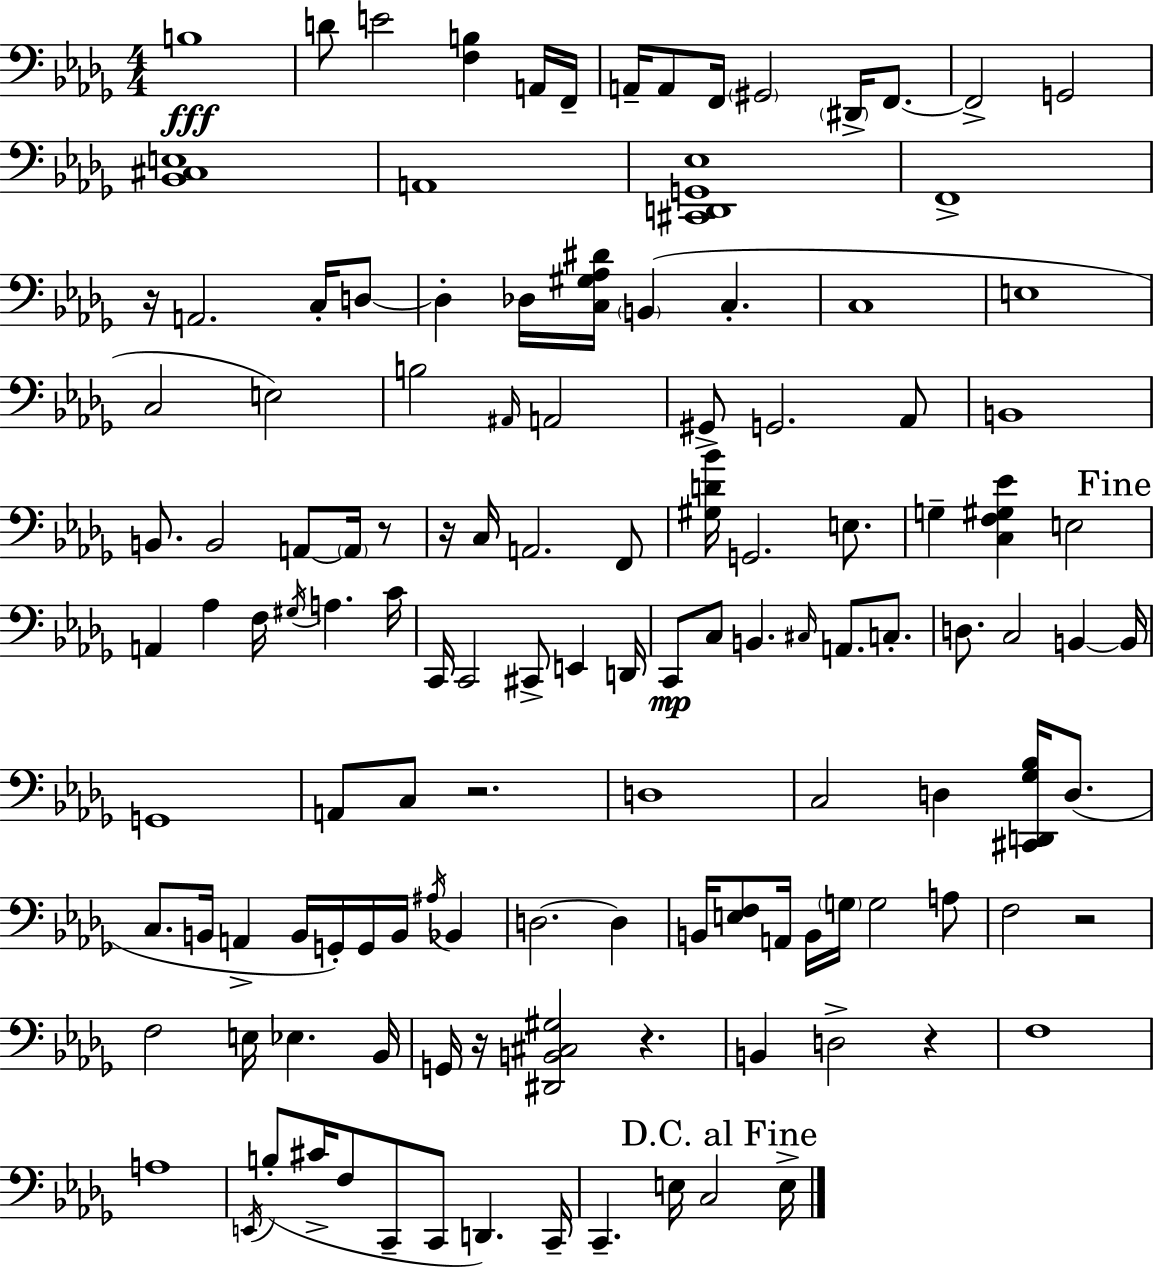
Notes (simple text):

B3/w D4/e E4/h [F3,B3]/q A2/s F2/s A2/s A2/e F2/s G#2/h D#2/s F2/e. F2/h G2/h [Bb2,C#3,E3]/w A2/w [C#2,D2,G2,Eb3]/w F2/w R/s A2/h. C3/s D3/e D3/q Db3/s [C3,G#3,Ab3,D#4]/s B2/q C3/q. C3/w E3/w C3/h E3/h B3/h {A#2/s} A2/h G#2/e G2/h. Ab2/e B2/w B2/e. B2/h A2/e A2/s R/e R/s C3/s A2/h. F2/e [G#3,D4,Bb4]/s G2/h. E3/e. G3/q [C3,F3,G#3,Eb4]/q E3/h A2/q Ab3/q F3/s {G#3/s} A3/q. C4/s C2/s C2/h C#2/e E2/q D2/s C2/e C3/e B2/q. {C#3/s} A2/e. C3/e. D3/e. C3/h B2/q B2/s G2/w A2/e C3/e R/h. D3/w C3/h D3/q [C#2,D2,Gb3,Bb3]/s D3/e. C3/e. B2/s A2/q B2/s G2/s G2/s B2/s {A#3/s} Bb2/q D3/h. D3/q B2/s [E3,F3]/e A2/s B2/s G3/s G3/h A3/e F3/h R/h F3/h E3/s Eb3/q. Bb2/s G2/s R/s [D#2,B2,C#3,G#3]/h R/q. B2/q D3/h R/q F3/w A3/w {E2/s} B3/e C#4/s F3/e C2/e C2/e D2/q. C2/s C2/q. E3/s C3/h E3/s